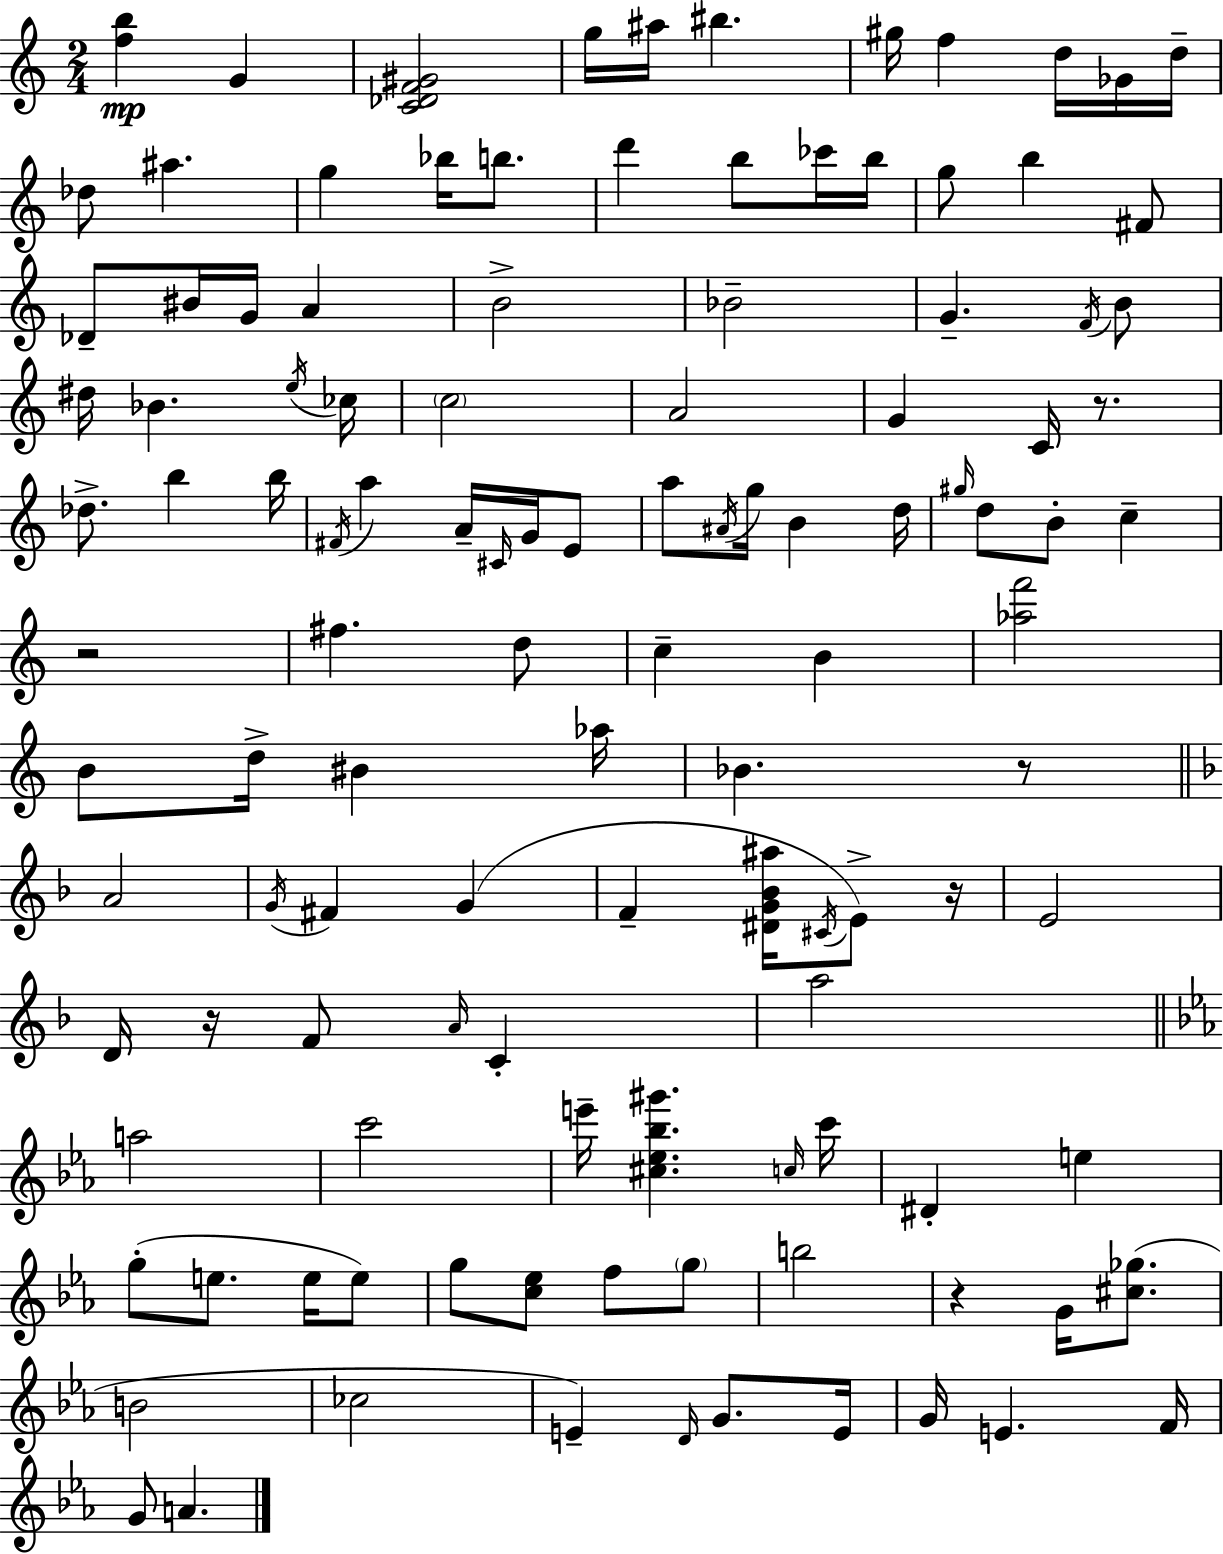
{
  \clef treble
  \numericTimeSignature
  \time 2/4
  \key c \major
  <f'' b''>4\mp g'4 | <c' des' f' gis'>2 | g''16 ais''16 bis''4. | gis''16 f''4 d''16 ges'16 d''16-- | \break des''8 ais''4. | g''4 bes''16 b''8. | d'''4 b''8 ces'''16 b''16 | g''8 b''4 fis'8 | \break des'8-- bis'16 g'16 a'4 | b'2-> | bes'2-- | g'4.-- \acciaccatura { f'16 } b'8 | \break dis''16 bes'4. \acciaccatura { e''16 } ces''16 | \parenthesize c''2 | a'2 | g'4 c'16 r8. | \break des''8.-> b''4 b''16 | \acciaccatura { fis'16 } a''4 a'16-- \grace { cis'16 } g'16 e'8 | a''8 \acciaccatura { ais'16 } g''16 b'4 d''16 | \grace { gis''16 } d''8 b'8-. c''4-- | \break r2 | fis''4. d''8 | c''4-- b'4 | <aes'' f'''>2 | \break b'8 d''16-> bis'4 aes''16 | bes'4. r8 | \bar "||" \break \key f \major a'2 | \acciaccatura { g'16 } fis'4 g'4( | f'4-- <dis' g' bes' ais''>16 \acciaccatura { cis'16 }) e'8-> r16 | e'2 | \break d'16 r16 f'8 \grace { a'16 } c'4-. | a''2 | \bar "||" \break \key ees \major a''2 | c'''2 | e'''16-- <cis'' ees'' bes'' gis'''>4. \grace { c''16 } c'''16 | dis'4-. e''4 | \break g''8-.( e''8. e''16 e''8) | g''8 <c'' ees''>8 f''8 \parenthesize g''8 | b''2 | r4 g'16 <cis'' ges''>8.( | \break b'2 | ces''2 | e'4--) \grace { d'16 } g'8. e'16 | g'16 e'4. f'16 | \break g'8 a'4. | \bar "|."
}